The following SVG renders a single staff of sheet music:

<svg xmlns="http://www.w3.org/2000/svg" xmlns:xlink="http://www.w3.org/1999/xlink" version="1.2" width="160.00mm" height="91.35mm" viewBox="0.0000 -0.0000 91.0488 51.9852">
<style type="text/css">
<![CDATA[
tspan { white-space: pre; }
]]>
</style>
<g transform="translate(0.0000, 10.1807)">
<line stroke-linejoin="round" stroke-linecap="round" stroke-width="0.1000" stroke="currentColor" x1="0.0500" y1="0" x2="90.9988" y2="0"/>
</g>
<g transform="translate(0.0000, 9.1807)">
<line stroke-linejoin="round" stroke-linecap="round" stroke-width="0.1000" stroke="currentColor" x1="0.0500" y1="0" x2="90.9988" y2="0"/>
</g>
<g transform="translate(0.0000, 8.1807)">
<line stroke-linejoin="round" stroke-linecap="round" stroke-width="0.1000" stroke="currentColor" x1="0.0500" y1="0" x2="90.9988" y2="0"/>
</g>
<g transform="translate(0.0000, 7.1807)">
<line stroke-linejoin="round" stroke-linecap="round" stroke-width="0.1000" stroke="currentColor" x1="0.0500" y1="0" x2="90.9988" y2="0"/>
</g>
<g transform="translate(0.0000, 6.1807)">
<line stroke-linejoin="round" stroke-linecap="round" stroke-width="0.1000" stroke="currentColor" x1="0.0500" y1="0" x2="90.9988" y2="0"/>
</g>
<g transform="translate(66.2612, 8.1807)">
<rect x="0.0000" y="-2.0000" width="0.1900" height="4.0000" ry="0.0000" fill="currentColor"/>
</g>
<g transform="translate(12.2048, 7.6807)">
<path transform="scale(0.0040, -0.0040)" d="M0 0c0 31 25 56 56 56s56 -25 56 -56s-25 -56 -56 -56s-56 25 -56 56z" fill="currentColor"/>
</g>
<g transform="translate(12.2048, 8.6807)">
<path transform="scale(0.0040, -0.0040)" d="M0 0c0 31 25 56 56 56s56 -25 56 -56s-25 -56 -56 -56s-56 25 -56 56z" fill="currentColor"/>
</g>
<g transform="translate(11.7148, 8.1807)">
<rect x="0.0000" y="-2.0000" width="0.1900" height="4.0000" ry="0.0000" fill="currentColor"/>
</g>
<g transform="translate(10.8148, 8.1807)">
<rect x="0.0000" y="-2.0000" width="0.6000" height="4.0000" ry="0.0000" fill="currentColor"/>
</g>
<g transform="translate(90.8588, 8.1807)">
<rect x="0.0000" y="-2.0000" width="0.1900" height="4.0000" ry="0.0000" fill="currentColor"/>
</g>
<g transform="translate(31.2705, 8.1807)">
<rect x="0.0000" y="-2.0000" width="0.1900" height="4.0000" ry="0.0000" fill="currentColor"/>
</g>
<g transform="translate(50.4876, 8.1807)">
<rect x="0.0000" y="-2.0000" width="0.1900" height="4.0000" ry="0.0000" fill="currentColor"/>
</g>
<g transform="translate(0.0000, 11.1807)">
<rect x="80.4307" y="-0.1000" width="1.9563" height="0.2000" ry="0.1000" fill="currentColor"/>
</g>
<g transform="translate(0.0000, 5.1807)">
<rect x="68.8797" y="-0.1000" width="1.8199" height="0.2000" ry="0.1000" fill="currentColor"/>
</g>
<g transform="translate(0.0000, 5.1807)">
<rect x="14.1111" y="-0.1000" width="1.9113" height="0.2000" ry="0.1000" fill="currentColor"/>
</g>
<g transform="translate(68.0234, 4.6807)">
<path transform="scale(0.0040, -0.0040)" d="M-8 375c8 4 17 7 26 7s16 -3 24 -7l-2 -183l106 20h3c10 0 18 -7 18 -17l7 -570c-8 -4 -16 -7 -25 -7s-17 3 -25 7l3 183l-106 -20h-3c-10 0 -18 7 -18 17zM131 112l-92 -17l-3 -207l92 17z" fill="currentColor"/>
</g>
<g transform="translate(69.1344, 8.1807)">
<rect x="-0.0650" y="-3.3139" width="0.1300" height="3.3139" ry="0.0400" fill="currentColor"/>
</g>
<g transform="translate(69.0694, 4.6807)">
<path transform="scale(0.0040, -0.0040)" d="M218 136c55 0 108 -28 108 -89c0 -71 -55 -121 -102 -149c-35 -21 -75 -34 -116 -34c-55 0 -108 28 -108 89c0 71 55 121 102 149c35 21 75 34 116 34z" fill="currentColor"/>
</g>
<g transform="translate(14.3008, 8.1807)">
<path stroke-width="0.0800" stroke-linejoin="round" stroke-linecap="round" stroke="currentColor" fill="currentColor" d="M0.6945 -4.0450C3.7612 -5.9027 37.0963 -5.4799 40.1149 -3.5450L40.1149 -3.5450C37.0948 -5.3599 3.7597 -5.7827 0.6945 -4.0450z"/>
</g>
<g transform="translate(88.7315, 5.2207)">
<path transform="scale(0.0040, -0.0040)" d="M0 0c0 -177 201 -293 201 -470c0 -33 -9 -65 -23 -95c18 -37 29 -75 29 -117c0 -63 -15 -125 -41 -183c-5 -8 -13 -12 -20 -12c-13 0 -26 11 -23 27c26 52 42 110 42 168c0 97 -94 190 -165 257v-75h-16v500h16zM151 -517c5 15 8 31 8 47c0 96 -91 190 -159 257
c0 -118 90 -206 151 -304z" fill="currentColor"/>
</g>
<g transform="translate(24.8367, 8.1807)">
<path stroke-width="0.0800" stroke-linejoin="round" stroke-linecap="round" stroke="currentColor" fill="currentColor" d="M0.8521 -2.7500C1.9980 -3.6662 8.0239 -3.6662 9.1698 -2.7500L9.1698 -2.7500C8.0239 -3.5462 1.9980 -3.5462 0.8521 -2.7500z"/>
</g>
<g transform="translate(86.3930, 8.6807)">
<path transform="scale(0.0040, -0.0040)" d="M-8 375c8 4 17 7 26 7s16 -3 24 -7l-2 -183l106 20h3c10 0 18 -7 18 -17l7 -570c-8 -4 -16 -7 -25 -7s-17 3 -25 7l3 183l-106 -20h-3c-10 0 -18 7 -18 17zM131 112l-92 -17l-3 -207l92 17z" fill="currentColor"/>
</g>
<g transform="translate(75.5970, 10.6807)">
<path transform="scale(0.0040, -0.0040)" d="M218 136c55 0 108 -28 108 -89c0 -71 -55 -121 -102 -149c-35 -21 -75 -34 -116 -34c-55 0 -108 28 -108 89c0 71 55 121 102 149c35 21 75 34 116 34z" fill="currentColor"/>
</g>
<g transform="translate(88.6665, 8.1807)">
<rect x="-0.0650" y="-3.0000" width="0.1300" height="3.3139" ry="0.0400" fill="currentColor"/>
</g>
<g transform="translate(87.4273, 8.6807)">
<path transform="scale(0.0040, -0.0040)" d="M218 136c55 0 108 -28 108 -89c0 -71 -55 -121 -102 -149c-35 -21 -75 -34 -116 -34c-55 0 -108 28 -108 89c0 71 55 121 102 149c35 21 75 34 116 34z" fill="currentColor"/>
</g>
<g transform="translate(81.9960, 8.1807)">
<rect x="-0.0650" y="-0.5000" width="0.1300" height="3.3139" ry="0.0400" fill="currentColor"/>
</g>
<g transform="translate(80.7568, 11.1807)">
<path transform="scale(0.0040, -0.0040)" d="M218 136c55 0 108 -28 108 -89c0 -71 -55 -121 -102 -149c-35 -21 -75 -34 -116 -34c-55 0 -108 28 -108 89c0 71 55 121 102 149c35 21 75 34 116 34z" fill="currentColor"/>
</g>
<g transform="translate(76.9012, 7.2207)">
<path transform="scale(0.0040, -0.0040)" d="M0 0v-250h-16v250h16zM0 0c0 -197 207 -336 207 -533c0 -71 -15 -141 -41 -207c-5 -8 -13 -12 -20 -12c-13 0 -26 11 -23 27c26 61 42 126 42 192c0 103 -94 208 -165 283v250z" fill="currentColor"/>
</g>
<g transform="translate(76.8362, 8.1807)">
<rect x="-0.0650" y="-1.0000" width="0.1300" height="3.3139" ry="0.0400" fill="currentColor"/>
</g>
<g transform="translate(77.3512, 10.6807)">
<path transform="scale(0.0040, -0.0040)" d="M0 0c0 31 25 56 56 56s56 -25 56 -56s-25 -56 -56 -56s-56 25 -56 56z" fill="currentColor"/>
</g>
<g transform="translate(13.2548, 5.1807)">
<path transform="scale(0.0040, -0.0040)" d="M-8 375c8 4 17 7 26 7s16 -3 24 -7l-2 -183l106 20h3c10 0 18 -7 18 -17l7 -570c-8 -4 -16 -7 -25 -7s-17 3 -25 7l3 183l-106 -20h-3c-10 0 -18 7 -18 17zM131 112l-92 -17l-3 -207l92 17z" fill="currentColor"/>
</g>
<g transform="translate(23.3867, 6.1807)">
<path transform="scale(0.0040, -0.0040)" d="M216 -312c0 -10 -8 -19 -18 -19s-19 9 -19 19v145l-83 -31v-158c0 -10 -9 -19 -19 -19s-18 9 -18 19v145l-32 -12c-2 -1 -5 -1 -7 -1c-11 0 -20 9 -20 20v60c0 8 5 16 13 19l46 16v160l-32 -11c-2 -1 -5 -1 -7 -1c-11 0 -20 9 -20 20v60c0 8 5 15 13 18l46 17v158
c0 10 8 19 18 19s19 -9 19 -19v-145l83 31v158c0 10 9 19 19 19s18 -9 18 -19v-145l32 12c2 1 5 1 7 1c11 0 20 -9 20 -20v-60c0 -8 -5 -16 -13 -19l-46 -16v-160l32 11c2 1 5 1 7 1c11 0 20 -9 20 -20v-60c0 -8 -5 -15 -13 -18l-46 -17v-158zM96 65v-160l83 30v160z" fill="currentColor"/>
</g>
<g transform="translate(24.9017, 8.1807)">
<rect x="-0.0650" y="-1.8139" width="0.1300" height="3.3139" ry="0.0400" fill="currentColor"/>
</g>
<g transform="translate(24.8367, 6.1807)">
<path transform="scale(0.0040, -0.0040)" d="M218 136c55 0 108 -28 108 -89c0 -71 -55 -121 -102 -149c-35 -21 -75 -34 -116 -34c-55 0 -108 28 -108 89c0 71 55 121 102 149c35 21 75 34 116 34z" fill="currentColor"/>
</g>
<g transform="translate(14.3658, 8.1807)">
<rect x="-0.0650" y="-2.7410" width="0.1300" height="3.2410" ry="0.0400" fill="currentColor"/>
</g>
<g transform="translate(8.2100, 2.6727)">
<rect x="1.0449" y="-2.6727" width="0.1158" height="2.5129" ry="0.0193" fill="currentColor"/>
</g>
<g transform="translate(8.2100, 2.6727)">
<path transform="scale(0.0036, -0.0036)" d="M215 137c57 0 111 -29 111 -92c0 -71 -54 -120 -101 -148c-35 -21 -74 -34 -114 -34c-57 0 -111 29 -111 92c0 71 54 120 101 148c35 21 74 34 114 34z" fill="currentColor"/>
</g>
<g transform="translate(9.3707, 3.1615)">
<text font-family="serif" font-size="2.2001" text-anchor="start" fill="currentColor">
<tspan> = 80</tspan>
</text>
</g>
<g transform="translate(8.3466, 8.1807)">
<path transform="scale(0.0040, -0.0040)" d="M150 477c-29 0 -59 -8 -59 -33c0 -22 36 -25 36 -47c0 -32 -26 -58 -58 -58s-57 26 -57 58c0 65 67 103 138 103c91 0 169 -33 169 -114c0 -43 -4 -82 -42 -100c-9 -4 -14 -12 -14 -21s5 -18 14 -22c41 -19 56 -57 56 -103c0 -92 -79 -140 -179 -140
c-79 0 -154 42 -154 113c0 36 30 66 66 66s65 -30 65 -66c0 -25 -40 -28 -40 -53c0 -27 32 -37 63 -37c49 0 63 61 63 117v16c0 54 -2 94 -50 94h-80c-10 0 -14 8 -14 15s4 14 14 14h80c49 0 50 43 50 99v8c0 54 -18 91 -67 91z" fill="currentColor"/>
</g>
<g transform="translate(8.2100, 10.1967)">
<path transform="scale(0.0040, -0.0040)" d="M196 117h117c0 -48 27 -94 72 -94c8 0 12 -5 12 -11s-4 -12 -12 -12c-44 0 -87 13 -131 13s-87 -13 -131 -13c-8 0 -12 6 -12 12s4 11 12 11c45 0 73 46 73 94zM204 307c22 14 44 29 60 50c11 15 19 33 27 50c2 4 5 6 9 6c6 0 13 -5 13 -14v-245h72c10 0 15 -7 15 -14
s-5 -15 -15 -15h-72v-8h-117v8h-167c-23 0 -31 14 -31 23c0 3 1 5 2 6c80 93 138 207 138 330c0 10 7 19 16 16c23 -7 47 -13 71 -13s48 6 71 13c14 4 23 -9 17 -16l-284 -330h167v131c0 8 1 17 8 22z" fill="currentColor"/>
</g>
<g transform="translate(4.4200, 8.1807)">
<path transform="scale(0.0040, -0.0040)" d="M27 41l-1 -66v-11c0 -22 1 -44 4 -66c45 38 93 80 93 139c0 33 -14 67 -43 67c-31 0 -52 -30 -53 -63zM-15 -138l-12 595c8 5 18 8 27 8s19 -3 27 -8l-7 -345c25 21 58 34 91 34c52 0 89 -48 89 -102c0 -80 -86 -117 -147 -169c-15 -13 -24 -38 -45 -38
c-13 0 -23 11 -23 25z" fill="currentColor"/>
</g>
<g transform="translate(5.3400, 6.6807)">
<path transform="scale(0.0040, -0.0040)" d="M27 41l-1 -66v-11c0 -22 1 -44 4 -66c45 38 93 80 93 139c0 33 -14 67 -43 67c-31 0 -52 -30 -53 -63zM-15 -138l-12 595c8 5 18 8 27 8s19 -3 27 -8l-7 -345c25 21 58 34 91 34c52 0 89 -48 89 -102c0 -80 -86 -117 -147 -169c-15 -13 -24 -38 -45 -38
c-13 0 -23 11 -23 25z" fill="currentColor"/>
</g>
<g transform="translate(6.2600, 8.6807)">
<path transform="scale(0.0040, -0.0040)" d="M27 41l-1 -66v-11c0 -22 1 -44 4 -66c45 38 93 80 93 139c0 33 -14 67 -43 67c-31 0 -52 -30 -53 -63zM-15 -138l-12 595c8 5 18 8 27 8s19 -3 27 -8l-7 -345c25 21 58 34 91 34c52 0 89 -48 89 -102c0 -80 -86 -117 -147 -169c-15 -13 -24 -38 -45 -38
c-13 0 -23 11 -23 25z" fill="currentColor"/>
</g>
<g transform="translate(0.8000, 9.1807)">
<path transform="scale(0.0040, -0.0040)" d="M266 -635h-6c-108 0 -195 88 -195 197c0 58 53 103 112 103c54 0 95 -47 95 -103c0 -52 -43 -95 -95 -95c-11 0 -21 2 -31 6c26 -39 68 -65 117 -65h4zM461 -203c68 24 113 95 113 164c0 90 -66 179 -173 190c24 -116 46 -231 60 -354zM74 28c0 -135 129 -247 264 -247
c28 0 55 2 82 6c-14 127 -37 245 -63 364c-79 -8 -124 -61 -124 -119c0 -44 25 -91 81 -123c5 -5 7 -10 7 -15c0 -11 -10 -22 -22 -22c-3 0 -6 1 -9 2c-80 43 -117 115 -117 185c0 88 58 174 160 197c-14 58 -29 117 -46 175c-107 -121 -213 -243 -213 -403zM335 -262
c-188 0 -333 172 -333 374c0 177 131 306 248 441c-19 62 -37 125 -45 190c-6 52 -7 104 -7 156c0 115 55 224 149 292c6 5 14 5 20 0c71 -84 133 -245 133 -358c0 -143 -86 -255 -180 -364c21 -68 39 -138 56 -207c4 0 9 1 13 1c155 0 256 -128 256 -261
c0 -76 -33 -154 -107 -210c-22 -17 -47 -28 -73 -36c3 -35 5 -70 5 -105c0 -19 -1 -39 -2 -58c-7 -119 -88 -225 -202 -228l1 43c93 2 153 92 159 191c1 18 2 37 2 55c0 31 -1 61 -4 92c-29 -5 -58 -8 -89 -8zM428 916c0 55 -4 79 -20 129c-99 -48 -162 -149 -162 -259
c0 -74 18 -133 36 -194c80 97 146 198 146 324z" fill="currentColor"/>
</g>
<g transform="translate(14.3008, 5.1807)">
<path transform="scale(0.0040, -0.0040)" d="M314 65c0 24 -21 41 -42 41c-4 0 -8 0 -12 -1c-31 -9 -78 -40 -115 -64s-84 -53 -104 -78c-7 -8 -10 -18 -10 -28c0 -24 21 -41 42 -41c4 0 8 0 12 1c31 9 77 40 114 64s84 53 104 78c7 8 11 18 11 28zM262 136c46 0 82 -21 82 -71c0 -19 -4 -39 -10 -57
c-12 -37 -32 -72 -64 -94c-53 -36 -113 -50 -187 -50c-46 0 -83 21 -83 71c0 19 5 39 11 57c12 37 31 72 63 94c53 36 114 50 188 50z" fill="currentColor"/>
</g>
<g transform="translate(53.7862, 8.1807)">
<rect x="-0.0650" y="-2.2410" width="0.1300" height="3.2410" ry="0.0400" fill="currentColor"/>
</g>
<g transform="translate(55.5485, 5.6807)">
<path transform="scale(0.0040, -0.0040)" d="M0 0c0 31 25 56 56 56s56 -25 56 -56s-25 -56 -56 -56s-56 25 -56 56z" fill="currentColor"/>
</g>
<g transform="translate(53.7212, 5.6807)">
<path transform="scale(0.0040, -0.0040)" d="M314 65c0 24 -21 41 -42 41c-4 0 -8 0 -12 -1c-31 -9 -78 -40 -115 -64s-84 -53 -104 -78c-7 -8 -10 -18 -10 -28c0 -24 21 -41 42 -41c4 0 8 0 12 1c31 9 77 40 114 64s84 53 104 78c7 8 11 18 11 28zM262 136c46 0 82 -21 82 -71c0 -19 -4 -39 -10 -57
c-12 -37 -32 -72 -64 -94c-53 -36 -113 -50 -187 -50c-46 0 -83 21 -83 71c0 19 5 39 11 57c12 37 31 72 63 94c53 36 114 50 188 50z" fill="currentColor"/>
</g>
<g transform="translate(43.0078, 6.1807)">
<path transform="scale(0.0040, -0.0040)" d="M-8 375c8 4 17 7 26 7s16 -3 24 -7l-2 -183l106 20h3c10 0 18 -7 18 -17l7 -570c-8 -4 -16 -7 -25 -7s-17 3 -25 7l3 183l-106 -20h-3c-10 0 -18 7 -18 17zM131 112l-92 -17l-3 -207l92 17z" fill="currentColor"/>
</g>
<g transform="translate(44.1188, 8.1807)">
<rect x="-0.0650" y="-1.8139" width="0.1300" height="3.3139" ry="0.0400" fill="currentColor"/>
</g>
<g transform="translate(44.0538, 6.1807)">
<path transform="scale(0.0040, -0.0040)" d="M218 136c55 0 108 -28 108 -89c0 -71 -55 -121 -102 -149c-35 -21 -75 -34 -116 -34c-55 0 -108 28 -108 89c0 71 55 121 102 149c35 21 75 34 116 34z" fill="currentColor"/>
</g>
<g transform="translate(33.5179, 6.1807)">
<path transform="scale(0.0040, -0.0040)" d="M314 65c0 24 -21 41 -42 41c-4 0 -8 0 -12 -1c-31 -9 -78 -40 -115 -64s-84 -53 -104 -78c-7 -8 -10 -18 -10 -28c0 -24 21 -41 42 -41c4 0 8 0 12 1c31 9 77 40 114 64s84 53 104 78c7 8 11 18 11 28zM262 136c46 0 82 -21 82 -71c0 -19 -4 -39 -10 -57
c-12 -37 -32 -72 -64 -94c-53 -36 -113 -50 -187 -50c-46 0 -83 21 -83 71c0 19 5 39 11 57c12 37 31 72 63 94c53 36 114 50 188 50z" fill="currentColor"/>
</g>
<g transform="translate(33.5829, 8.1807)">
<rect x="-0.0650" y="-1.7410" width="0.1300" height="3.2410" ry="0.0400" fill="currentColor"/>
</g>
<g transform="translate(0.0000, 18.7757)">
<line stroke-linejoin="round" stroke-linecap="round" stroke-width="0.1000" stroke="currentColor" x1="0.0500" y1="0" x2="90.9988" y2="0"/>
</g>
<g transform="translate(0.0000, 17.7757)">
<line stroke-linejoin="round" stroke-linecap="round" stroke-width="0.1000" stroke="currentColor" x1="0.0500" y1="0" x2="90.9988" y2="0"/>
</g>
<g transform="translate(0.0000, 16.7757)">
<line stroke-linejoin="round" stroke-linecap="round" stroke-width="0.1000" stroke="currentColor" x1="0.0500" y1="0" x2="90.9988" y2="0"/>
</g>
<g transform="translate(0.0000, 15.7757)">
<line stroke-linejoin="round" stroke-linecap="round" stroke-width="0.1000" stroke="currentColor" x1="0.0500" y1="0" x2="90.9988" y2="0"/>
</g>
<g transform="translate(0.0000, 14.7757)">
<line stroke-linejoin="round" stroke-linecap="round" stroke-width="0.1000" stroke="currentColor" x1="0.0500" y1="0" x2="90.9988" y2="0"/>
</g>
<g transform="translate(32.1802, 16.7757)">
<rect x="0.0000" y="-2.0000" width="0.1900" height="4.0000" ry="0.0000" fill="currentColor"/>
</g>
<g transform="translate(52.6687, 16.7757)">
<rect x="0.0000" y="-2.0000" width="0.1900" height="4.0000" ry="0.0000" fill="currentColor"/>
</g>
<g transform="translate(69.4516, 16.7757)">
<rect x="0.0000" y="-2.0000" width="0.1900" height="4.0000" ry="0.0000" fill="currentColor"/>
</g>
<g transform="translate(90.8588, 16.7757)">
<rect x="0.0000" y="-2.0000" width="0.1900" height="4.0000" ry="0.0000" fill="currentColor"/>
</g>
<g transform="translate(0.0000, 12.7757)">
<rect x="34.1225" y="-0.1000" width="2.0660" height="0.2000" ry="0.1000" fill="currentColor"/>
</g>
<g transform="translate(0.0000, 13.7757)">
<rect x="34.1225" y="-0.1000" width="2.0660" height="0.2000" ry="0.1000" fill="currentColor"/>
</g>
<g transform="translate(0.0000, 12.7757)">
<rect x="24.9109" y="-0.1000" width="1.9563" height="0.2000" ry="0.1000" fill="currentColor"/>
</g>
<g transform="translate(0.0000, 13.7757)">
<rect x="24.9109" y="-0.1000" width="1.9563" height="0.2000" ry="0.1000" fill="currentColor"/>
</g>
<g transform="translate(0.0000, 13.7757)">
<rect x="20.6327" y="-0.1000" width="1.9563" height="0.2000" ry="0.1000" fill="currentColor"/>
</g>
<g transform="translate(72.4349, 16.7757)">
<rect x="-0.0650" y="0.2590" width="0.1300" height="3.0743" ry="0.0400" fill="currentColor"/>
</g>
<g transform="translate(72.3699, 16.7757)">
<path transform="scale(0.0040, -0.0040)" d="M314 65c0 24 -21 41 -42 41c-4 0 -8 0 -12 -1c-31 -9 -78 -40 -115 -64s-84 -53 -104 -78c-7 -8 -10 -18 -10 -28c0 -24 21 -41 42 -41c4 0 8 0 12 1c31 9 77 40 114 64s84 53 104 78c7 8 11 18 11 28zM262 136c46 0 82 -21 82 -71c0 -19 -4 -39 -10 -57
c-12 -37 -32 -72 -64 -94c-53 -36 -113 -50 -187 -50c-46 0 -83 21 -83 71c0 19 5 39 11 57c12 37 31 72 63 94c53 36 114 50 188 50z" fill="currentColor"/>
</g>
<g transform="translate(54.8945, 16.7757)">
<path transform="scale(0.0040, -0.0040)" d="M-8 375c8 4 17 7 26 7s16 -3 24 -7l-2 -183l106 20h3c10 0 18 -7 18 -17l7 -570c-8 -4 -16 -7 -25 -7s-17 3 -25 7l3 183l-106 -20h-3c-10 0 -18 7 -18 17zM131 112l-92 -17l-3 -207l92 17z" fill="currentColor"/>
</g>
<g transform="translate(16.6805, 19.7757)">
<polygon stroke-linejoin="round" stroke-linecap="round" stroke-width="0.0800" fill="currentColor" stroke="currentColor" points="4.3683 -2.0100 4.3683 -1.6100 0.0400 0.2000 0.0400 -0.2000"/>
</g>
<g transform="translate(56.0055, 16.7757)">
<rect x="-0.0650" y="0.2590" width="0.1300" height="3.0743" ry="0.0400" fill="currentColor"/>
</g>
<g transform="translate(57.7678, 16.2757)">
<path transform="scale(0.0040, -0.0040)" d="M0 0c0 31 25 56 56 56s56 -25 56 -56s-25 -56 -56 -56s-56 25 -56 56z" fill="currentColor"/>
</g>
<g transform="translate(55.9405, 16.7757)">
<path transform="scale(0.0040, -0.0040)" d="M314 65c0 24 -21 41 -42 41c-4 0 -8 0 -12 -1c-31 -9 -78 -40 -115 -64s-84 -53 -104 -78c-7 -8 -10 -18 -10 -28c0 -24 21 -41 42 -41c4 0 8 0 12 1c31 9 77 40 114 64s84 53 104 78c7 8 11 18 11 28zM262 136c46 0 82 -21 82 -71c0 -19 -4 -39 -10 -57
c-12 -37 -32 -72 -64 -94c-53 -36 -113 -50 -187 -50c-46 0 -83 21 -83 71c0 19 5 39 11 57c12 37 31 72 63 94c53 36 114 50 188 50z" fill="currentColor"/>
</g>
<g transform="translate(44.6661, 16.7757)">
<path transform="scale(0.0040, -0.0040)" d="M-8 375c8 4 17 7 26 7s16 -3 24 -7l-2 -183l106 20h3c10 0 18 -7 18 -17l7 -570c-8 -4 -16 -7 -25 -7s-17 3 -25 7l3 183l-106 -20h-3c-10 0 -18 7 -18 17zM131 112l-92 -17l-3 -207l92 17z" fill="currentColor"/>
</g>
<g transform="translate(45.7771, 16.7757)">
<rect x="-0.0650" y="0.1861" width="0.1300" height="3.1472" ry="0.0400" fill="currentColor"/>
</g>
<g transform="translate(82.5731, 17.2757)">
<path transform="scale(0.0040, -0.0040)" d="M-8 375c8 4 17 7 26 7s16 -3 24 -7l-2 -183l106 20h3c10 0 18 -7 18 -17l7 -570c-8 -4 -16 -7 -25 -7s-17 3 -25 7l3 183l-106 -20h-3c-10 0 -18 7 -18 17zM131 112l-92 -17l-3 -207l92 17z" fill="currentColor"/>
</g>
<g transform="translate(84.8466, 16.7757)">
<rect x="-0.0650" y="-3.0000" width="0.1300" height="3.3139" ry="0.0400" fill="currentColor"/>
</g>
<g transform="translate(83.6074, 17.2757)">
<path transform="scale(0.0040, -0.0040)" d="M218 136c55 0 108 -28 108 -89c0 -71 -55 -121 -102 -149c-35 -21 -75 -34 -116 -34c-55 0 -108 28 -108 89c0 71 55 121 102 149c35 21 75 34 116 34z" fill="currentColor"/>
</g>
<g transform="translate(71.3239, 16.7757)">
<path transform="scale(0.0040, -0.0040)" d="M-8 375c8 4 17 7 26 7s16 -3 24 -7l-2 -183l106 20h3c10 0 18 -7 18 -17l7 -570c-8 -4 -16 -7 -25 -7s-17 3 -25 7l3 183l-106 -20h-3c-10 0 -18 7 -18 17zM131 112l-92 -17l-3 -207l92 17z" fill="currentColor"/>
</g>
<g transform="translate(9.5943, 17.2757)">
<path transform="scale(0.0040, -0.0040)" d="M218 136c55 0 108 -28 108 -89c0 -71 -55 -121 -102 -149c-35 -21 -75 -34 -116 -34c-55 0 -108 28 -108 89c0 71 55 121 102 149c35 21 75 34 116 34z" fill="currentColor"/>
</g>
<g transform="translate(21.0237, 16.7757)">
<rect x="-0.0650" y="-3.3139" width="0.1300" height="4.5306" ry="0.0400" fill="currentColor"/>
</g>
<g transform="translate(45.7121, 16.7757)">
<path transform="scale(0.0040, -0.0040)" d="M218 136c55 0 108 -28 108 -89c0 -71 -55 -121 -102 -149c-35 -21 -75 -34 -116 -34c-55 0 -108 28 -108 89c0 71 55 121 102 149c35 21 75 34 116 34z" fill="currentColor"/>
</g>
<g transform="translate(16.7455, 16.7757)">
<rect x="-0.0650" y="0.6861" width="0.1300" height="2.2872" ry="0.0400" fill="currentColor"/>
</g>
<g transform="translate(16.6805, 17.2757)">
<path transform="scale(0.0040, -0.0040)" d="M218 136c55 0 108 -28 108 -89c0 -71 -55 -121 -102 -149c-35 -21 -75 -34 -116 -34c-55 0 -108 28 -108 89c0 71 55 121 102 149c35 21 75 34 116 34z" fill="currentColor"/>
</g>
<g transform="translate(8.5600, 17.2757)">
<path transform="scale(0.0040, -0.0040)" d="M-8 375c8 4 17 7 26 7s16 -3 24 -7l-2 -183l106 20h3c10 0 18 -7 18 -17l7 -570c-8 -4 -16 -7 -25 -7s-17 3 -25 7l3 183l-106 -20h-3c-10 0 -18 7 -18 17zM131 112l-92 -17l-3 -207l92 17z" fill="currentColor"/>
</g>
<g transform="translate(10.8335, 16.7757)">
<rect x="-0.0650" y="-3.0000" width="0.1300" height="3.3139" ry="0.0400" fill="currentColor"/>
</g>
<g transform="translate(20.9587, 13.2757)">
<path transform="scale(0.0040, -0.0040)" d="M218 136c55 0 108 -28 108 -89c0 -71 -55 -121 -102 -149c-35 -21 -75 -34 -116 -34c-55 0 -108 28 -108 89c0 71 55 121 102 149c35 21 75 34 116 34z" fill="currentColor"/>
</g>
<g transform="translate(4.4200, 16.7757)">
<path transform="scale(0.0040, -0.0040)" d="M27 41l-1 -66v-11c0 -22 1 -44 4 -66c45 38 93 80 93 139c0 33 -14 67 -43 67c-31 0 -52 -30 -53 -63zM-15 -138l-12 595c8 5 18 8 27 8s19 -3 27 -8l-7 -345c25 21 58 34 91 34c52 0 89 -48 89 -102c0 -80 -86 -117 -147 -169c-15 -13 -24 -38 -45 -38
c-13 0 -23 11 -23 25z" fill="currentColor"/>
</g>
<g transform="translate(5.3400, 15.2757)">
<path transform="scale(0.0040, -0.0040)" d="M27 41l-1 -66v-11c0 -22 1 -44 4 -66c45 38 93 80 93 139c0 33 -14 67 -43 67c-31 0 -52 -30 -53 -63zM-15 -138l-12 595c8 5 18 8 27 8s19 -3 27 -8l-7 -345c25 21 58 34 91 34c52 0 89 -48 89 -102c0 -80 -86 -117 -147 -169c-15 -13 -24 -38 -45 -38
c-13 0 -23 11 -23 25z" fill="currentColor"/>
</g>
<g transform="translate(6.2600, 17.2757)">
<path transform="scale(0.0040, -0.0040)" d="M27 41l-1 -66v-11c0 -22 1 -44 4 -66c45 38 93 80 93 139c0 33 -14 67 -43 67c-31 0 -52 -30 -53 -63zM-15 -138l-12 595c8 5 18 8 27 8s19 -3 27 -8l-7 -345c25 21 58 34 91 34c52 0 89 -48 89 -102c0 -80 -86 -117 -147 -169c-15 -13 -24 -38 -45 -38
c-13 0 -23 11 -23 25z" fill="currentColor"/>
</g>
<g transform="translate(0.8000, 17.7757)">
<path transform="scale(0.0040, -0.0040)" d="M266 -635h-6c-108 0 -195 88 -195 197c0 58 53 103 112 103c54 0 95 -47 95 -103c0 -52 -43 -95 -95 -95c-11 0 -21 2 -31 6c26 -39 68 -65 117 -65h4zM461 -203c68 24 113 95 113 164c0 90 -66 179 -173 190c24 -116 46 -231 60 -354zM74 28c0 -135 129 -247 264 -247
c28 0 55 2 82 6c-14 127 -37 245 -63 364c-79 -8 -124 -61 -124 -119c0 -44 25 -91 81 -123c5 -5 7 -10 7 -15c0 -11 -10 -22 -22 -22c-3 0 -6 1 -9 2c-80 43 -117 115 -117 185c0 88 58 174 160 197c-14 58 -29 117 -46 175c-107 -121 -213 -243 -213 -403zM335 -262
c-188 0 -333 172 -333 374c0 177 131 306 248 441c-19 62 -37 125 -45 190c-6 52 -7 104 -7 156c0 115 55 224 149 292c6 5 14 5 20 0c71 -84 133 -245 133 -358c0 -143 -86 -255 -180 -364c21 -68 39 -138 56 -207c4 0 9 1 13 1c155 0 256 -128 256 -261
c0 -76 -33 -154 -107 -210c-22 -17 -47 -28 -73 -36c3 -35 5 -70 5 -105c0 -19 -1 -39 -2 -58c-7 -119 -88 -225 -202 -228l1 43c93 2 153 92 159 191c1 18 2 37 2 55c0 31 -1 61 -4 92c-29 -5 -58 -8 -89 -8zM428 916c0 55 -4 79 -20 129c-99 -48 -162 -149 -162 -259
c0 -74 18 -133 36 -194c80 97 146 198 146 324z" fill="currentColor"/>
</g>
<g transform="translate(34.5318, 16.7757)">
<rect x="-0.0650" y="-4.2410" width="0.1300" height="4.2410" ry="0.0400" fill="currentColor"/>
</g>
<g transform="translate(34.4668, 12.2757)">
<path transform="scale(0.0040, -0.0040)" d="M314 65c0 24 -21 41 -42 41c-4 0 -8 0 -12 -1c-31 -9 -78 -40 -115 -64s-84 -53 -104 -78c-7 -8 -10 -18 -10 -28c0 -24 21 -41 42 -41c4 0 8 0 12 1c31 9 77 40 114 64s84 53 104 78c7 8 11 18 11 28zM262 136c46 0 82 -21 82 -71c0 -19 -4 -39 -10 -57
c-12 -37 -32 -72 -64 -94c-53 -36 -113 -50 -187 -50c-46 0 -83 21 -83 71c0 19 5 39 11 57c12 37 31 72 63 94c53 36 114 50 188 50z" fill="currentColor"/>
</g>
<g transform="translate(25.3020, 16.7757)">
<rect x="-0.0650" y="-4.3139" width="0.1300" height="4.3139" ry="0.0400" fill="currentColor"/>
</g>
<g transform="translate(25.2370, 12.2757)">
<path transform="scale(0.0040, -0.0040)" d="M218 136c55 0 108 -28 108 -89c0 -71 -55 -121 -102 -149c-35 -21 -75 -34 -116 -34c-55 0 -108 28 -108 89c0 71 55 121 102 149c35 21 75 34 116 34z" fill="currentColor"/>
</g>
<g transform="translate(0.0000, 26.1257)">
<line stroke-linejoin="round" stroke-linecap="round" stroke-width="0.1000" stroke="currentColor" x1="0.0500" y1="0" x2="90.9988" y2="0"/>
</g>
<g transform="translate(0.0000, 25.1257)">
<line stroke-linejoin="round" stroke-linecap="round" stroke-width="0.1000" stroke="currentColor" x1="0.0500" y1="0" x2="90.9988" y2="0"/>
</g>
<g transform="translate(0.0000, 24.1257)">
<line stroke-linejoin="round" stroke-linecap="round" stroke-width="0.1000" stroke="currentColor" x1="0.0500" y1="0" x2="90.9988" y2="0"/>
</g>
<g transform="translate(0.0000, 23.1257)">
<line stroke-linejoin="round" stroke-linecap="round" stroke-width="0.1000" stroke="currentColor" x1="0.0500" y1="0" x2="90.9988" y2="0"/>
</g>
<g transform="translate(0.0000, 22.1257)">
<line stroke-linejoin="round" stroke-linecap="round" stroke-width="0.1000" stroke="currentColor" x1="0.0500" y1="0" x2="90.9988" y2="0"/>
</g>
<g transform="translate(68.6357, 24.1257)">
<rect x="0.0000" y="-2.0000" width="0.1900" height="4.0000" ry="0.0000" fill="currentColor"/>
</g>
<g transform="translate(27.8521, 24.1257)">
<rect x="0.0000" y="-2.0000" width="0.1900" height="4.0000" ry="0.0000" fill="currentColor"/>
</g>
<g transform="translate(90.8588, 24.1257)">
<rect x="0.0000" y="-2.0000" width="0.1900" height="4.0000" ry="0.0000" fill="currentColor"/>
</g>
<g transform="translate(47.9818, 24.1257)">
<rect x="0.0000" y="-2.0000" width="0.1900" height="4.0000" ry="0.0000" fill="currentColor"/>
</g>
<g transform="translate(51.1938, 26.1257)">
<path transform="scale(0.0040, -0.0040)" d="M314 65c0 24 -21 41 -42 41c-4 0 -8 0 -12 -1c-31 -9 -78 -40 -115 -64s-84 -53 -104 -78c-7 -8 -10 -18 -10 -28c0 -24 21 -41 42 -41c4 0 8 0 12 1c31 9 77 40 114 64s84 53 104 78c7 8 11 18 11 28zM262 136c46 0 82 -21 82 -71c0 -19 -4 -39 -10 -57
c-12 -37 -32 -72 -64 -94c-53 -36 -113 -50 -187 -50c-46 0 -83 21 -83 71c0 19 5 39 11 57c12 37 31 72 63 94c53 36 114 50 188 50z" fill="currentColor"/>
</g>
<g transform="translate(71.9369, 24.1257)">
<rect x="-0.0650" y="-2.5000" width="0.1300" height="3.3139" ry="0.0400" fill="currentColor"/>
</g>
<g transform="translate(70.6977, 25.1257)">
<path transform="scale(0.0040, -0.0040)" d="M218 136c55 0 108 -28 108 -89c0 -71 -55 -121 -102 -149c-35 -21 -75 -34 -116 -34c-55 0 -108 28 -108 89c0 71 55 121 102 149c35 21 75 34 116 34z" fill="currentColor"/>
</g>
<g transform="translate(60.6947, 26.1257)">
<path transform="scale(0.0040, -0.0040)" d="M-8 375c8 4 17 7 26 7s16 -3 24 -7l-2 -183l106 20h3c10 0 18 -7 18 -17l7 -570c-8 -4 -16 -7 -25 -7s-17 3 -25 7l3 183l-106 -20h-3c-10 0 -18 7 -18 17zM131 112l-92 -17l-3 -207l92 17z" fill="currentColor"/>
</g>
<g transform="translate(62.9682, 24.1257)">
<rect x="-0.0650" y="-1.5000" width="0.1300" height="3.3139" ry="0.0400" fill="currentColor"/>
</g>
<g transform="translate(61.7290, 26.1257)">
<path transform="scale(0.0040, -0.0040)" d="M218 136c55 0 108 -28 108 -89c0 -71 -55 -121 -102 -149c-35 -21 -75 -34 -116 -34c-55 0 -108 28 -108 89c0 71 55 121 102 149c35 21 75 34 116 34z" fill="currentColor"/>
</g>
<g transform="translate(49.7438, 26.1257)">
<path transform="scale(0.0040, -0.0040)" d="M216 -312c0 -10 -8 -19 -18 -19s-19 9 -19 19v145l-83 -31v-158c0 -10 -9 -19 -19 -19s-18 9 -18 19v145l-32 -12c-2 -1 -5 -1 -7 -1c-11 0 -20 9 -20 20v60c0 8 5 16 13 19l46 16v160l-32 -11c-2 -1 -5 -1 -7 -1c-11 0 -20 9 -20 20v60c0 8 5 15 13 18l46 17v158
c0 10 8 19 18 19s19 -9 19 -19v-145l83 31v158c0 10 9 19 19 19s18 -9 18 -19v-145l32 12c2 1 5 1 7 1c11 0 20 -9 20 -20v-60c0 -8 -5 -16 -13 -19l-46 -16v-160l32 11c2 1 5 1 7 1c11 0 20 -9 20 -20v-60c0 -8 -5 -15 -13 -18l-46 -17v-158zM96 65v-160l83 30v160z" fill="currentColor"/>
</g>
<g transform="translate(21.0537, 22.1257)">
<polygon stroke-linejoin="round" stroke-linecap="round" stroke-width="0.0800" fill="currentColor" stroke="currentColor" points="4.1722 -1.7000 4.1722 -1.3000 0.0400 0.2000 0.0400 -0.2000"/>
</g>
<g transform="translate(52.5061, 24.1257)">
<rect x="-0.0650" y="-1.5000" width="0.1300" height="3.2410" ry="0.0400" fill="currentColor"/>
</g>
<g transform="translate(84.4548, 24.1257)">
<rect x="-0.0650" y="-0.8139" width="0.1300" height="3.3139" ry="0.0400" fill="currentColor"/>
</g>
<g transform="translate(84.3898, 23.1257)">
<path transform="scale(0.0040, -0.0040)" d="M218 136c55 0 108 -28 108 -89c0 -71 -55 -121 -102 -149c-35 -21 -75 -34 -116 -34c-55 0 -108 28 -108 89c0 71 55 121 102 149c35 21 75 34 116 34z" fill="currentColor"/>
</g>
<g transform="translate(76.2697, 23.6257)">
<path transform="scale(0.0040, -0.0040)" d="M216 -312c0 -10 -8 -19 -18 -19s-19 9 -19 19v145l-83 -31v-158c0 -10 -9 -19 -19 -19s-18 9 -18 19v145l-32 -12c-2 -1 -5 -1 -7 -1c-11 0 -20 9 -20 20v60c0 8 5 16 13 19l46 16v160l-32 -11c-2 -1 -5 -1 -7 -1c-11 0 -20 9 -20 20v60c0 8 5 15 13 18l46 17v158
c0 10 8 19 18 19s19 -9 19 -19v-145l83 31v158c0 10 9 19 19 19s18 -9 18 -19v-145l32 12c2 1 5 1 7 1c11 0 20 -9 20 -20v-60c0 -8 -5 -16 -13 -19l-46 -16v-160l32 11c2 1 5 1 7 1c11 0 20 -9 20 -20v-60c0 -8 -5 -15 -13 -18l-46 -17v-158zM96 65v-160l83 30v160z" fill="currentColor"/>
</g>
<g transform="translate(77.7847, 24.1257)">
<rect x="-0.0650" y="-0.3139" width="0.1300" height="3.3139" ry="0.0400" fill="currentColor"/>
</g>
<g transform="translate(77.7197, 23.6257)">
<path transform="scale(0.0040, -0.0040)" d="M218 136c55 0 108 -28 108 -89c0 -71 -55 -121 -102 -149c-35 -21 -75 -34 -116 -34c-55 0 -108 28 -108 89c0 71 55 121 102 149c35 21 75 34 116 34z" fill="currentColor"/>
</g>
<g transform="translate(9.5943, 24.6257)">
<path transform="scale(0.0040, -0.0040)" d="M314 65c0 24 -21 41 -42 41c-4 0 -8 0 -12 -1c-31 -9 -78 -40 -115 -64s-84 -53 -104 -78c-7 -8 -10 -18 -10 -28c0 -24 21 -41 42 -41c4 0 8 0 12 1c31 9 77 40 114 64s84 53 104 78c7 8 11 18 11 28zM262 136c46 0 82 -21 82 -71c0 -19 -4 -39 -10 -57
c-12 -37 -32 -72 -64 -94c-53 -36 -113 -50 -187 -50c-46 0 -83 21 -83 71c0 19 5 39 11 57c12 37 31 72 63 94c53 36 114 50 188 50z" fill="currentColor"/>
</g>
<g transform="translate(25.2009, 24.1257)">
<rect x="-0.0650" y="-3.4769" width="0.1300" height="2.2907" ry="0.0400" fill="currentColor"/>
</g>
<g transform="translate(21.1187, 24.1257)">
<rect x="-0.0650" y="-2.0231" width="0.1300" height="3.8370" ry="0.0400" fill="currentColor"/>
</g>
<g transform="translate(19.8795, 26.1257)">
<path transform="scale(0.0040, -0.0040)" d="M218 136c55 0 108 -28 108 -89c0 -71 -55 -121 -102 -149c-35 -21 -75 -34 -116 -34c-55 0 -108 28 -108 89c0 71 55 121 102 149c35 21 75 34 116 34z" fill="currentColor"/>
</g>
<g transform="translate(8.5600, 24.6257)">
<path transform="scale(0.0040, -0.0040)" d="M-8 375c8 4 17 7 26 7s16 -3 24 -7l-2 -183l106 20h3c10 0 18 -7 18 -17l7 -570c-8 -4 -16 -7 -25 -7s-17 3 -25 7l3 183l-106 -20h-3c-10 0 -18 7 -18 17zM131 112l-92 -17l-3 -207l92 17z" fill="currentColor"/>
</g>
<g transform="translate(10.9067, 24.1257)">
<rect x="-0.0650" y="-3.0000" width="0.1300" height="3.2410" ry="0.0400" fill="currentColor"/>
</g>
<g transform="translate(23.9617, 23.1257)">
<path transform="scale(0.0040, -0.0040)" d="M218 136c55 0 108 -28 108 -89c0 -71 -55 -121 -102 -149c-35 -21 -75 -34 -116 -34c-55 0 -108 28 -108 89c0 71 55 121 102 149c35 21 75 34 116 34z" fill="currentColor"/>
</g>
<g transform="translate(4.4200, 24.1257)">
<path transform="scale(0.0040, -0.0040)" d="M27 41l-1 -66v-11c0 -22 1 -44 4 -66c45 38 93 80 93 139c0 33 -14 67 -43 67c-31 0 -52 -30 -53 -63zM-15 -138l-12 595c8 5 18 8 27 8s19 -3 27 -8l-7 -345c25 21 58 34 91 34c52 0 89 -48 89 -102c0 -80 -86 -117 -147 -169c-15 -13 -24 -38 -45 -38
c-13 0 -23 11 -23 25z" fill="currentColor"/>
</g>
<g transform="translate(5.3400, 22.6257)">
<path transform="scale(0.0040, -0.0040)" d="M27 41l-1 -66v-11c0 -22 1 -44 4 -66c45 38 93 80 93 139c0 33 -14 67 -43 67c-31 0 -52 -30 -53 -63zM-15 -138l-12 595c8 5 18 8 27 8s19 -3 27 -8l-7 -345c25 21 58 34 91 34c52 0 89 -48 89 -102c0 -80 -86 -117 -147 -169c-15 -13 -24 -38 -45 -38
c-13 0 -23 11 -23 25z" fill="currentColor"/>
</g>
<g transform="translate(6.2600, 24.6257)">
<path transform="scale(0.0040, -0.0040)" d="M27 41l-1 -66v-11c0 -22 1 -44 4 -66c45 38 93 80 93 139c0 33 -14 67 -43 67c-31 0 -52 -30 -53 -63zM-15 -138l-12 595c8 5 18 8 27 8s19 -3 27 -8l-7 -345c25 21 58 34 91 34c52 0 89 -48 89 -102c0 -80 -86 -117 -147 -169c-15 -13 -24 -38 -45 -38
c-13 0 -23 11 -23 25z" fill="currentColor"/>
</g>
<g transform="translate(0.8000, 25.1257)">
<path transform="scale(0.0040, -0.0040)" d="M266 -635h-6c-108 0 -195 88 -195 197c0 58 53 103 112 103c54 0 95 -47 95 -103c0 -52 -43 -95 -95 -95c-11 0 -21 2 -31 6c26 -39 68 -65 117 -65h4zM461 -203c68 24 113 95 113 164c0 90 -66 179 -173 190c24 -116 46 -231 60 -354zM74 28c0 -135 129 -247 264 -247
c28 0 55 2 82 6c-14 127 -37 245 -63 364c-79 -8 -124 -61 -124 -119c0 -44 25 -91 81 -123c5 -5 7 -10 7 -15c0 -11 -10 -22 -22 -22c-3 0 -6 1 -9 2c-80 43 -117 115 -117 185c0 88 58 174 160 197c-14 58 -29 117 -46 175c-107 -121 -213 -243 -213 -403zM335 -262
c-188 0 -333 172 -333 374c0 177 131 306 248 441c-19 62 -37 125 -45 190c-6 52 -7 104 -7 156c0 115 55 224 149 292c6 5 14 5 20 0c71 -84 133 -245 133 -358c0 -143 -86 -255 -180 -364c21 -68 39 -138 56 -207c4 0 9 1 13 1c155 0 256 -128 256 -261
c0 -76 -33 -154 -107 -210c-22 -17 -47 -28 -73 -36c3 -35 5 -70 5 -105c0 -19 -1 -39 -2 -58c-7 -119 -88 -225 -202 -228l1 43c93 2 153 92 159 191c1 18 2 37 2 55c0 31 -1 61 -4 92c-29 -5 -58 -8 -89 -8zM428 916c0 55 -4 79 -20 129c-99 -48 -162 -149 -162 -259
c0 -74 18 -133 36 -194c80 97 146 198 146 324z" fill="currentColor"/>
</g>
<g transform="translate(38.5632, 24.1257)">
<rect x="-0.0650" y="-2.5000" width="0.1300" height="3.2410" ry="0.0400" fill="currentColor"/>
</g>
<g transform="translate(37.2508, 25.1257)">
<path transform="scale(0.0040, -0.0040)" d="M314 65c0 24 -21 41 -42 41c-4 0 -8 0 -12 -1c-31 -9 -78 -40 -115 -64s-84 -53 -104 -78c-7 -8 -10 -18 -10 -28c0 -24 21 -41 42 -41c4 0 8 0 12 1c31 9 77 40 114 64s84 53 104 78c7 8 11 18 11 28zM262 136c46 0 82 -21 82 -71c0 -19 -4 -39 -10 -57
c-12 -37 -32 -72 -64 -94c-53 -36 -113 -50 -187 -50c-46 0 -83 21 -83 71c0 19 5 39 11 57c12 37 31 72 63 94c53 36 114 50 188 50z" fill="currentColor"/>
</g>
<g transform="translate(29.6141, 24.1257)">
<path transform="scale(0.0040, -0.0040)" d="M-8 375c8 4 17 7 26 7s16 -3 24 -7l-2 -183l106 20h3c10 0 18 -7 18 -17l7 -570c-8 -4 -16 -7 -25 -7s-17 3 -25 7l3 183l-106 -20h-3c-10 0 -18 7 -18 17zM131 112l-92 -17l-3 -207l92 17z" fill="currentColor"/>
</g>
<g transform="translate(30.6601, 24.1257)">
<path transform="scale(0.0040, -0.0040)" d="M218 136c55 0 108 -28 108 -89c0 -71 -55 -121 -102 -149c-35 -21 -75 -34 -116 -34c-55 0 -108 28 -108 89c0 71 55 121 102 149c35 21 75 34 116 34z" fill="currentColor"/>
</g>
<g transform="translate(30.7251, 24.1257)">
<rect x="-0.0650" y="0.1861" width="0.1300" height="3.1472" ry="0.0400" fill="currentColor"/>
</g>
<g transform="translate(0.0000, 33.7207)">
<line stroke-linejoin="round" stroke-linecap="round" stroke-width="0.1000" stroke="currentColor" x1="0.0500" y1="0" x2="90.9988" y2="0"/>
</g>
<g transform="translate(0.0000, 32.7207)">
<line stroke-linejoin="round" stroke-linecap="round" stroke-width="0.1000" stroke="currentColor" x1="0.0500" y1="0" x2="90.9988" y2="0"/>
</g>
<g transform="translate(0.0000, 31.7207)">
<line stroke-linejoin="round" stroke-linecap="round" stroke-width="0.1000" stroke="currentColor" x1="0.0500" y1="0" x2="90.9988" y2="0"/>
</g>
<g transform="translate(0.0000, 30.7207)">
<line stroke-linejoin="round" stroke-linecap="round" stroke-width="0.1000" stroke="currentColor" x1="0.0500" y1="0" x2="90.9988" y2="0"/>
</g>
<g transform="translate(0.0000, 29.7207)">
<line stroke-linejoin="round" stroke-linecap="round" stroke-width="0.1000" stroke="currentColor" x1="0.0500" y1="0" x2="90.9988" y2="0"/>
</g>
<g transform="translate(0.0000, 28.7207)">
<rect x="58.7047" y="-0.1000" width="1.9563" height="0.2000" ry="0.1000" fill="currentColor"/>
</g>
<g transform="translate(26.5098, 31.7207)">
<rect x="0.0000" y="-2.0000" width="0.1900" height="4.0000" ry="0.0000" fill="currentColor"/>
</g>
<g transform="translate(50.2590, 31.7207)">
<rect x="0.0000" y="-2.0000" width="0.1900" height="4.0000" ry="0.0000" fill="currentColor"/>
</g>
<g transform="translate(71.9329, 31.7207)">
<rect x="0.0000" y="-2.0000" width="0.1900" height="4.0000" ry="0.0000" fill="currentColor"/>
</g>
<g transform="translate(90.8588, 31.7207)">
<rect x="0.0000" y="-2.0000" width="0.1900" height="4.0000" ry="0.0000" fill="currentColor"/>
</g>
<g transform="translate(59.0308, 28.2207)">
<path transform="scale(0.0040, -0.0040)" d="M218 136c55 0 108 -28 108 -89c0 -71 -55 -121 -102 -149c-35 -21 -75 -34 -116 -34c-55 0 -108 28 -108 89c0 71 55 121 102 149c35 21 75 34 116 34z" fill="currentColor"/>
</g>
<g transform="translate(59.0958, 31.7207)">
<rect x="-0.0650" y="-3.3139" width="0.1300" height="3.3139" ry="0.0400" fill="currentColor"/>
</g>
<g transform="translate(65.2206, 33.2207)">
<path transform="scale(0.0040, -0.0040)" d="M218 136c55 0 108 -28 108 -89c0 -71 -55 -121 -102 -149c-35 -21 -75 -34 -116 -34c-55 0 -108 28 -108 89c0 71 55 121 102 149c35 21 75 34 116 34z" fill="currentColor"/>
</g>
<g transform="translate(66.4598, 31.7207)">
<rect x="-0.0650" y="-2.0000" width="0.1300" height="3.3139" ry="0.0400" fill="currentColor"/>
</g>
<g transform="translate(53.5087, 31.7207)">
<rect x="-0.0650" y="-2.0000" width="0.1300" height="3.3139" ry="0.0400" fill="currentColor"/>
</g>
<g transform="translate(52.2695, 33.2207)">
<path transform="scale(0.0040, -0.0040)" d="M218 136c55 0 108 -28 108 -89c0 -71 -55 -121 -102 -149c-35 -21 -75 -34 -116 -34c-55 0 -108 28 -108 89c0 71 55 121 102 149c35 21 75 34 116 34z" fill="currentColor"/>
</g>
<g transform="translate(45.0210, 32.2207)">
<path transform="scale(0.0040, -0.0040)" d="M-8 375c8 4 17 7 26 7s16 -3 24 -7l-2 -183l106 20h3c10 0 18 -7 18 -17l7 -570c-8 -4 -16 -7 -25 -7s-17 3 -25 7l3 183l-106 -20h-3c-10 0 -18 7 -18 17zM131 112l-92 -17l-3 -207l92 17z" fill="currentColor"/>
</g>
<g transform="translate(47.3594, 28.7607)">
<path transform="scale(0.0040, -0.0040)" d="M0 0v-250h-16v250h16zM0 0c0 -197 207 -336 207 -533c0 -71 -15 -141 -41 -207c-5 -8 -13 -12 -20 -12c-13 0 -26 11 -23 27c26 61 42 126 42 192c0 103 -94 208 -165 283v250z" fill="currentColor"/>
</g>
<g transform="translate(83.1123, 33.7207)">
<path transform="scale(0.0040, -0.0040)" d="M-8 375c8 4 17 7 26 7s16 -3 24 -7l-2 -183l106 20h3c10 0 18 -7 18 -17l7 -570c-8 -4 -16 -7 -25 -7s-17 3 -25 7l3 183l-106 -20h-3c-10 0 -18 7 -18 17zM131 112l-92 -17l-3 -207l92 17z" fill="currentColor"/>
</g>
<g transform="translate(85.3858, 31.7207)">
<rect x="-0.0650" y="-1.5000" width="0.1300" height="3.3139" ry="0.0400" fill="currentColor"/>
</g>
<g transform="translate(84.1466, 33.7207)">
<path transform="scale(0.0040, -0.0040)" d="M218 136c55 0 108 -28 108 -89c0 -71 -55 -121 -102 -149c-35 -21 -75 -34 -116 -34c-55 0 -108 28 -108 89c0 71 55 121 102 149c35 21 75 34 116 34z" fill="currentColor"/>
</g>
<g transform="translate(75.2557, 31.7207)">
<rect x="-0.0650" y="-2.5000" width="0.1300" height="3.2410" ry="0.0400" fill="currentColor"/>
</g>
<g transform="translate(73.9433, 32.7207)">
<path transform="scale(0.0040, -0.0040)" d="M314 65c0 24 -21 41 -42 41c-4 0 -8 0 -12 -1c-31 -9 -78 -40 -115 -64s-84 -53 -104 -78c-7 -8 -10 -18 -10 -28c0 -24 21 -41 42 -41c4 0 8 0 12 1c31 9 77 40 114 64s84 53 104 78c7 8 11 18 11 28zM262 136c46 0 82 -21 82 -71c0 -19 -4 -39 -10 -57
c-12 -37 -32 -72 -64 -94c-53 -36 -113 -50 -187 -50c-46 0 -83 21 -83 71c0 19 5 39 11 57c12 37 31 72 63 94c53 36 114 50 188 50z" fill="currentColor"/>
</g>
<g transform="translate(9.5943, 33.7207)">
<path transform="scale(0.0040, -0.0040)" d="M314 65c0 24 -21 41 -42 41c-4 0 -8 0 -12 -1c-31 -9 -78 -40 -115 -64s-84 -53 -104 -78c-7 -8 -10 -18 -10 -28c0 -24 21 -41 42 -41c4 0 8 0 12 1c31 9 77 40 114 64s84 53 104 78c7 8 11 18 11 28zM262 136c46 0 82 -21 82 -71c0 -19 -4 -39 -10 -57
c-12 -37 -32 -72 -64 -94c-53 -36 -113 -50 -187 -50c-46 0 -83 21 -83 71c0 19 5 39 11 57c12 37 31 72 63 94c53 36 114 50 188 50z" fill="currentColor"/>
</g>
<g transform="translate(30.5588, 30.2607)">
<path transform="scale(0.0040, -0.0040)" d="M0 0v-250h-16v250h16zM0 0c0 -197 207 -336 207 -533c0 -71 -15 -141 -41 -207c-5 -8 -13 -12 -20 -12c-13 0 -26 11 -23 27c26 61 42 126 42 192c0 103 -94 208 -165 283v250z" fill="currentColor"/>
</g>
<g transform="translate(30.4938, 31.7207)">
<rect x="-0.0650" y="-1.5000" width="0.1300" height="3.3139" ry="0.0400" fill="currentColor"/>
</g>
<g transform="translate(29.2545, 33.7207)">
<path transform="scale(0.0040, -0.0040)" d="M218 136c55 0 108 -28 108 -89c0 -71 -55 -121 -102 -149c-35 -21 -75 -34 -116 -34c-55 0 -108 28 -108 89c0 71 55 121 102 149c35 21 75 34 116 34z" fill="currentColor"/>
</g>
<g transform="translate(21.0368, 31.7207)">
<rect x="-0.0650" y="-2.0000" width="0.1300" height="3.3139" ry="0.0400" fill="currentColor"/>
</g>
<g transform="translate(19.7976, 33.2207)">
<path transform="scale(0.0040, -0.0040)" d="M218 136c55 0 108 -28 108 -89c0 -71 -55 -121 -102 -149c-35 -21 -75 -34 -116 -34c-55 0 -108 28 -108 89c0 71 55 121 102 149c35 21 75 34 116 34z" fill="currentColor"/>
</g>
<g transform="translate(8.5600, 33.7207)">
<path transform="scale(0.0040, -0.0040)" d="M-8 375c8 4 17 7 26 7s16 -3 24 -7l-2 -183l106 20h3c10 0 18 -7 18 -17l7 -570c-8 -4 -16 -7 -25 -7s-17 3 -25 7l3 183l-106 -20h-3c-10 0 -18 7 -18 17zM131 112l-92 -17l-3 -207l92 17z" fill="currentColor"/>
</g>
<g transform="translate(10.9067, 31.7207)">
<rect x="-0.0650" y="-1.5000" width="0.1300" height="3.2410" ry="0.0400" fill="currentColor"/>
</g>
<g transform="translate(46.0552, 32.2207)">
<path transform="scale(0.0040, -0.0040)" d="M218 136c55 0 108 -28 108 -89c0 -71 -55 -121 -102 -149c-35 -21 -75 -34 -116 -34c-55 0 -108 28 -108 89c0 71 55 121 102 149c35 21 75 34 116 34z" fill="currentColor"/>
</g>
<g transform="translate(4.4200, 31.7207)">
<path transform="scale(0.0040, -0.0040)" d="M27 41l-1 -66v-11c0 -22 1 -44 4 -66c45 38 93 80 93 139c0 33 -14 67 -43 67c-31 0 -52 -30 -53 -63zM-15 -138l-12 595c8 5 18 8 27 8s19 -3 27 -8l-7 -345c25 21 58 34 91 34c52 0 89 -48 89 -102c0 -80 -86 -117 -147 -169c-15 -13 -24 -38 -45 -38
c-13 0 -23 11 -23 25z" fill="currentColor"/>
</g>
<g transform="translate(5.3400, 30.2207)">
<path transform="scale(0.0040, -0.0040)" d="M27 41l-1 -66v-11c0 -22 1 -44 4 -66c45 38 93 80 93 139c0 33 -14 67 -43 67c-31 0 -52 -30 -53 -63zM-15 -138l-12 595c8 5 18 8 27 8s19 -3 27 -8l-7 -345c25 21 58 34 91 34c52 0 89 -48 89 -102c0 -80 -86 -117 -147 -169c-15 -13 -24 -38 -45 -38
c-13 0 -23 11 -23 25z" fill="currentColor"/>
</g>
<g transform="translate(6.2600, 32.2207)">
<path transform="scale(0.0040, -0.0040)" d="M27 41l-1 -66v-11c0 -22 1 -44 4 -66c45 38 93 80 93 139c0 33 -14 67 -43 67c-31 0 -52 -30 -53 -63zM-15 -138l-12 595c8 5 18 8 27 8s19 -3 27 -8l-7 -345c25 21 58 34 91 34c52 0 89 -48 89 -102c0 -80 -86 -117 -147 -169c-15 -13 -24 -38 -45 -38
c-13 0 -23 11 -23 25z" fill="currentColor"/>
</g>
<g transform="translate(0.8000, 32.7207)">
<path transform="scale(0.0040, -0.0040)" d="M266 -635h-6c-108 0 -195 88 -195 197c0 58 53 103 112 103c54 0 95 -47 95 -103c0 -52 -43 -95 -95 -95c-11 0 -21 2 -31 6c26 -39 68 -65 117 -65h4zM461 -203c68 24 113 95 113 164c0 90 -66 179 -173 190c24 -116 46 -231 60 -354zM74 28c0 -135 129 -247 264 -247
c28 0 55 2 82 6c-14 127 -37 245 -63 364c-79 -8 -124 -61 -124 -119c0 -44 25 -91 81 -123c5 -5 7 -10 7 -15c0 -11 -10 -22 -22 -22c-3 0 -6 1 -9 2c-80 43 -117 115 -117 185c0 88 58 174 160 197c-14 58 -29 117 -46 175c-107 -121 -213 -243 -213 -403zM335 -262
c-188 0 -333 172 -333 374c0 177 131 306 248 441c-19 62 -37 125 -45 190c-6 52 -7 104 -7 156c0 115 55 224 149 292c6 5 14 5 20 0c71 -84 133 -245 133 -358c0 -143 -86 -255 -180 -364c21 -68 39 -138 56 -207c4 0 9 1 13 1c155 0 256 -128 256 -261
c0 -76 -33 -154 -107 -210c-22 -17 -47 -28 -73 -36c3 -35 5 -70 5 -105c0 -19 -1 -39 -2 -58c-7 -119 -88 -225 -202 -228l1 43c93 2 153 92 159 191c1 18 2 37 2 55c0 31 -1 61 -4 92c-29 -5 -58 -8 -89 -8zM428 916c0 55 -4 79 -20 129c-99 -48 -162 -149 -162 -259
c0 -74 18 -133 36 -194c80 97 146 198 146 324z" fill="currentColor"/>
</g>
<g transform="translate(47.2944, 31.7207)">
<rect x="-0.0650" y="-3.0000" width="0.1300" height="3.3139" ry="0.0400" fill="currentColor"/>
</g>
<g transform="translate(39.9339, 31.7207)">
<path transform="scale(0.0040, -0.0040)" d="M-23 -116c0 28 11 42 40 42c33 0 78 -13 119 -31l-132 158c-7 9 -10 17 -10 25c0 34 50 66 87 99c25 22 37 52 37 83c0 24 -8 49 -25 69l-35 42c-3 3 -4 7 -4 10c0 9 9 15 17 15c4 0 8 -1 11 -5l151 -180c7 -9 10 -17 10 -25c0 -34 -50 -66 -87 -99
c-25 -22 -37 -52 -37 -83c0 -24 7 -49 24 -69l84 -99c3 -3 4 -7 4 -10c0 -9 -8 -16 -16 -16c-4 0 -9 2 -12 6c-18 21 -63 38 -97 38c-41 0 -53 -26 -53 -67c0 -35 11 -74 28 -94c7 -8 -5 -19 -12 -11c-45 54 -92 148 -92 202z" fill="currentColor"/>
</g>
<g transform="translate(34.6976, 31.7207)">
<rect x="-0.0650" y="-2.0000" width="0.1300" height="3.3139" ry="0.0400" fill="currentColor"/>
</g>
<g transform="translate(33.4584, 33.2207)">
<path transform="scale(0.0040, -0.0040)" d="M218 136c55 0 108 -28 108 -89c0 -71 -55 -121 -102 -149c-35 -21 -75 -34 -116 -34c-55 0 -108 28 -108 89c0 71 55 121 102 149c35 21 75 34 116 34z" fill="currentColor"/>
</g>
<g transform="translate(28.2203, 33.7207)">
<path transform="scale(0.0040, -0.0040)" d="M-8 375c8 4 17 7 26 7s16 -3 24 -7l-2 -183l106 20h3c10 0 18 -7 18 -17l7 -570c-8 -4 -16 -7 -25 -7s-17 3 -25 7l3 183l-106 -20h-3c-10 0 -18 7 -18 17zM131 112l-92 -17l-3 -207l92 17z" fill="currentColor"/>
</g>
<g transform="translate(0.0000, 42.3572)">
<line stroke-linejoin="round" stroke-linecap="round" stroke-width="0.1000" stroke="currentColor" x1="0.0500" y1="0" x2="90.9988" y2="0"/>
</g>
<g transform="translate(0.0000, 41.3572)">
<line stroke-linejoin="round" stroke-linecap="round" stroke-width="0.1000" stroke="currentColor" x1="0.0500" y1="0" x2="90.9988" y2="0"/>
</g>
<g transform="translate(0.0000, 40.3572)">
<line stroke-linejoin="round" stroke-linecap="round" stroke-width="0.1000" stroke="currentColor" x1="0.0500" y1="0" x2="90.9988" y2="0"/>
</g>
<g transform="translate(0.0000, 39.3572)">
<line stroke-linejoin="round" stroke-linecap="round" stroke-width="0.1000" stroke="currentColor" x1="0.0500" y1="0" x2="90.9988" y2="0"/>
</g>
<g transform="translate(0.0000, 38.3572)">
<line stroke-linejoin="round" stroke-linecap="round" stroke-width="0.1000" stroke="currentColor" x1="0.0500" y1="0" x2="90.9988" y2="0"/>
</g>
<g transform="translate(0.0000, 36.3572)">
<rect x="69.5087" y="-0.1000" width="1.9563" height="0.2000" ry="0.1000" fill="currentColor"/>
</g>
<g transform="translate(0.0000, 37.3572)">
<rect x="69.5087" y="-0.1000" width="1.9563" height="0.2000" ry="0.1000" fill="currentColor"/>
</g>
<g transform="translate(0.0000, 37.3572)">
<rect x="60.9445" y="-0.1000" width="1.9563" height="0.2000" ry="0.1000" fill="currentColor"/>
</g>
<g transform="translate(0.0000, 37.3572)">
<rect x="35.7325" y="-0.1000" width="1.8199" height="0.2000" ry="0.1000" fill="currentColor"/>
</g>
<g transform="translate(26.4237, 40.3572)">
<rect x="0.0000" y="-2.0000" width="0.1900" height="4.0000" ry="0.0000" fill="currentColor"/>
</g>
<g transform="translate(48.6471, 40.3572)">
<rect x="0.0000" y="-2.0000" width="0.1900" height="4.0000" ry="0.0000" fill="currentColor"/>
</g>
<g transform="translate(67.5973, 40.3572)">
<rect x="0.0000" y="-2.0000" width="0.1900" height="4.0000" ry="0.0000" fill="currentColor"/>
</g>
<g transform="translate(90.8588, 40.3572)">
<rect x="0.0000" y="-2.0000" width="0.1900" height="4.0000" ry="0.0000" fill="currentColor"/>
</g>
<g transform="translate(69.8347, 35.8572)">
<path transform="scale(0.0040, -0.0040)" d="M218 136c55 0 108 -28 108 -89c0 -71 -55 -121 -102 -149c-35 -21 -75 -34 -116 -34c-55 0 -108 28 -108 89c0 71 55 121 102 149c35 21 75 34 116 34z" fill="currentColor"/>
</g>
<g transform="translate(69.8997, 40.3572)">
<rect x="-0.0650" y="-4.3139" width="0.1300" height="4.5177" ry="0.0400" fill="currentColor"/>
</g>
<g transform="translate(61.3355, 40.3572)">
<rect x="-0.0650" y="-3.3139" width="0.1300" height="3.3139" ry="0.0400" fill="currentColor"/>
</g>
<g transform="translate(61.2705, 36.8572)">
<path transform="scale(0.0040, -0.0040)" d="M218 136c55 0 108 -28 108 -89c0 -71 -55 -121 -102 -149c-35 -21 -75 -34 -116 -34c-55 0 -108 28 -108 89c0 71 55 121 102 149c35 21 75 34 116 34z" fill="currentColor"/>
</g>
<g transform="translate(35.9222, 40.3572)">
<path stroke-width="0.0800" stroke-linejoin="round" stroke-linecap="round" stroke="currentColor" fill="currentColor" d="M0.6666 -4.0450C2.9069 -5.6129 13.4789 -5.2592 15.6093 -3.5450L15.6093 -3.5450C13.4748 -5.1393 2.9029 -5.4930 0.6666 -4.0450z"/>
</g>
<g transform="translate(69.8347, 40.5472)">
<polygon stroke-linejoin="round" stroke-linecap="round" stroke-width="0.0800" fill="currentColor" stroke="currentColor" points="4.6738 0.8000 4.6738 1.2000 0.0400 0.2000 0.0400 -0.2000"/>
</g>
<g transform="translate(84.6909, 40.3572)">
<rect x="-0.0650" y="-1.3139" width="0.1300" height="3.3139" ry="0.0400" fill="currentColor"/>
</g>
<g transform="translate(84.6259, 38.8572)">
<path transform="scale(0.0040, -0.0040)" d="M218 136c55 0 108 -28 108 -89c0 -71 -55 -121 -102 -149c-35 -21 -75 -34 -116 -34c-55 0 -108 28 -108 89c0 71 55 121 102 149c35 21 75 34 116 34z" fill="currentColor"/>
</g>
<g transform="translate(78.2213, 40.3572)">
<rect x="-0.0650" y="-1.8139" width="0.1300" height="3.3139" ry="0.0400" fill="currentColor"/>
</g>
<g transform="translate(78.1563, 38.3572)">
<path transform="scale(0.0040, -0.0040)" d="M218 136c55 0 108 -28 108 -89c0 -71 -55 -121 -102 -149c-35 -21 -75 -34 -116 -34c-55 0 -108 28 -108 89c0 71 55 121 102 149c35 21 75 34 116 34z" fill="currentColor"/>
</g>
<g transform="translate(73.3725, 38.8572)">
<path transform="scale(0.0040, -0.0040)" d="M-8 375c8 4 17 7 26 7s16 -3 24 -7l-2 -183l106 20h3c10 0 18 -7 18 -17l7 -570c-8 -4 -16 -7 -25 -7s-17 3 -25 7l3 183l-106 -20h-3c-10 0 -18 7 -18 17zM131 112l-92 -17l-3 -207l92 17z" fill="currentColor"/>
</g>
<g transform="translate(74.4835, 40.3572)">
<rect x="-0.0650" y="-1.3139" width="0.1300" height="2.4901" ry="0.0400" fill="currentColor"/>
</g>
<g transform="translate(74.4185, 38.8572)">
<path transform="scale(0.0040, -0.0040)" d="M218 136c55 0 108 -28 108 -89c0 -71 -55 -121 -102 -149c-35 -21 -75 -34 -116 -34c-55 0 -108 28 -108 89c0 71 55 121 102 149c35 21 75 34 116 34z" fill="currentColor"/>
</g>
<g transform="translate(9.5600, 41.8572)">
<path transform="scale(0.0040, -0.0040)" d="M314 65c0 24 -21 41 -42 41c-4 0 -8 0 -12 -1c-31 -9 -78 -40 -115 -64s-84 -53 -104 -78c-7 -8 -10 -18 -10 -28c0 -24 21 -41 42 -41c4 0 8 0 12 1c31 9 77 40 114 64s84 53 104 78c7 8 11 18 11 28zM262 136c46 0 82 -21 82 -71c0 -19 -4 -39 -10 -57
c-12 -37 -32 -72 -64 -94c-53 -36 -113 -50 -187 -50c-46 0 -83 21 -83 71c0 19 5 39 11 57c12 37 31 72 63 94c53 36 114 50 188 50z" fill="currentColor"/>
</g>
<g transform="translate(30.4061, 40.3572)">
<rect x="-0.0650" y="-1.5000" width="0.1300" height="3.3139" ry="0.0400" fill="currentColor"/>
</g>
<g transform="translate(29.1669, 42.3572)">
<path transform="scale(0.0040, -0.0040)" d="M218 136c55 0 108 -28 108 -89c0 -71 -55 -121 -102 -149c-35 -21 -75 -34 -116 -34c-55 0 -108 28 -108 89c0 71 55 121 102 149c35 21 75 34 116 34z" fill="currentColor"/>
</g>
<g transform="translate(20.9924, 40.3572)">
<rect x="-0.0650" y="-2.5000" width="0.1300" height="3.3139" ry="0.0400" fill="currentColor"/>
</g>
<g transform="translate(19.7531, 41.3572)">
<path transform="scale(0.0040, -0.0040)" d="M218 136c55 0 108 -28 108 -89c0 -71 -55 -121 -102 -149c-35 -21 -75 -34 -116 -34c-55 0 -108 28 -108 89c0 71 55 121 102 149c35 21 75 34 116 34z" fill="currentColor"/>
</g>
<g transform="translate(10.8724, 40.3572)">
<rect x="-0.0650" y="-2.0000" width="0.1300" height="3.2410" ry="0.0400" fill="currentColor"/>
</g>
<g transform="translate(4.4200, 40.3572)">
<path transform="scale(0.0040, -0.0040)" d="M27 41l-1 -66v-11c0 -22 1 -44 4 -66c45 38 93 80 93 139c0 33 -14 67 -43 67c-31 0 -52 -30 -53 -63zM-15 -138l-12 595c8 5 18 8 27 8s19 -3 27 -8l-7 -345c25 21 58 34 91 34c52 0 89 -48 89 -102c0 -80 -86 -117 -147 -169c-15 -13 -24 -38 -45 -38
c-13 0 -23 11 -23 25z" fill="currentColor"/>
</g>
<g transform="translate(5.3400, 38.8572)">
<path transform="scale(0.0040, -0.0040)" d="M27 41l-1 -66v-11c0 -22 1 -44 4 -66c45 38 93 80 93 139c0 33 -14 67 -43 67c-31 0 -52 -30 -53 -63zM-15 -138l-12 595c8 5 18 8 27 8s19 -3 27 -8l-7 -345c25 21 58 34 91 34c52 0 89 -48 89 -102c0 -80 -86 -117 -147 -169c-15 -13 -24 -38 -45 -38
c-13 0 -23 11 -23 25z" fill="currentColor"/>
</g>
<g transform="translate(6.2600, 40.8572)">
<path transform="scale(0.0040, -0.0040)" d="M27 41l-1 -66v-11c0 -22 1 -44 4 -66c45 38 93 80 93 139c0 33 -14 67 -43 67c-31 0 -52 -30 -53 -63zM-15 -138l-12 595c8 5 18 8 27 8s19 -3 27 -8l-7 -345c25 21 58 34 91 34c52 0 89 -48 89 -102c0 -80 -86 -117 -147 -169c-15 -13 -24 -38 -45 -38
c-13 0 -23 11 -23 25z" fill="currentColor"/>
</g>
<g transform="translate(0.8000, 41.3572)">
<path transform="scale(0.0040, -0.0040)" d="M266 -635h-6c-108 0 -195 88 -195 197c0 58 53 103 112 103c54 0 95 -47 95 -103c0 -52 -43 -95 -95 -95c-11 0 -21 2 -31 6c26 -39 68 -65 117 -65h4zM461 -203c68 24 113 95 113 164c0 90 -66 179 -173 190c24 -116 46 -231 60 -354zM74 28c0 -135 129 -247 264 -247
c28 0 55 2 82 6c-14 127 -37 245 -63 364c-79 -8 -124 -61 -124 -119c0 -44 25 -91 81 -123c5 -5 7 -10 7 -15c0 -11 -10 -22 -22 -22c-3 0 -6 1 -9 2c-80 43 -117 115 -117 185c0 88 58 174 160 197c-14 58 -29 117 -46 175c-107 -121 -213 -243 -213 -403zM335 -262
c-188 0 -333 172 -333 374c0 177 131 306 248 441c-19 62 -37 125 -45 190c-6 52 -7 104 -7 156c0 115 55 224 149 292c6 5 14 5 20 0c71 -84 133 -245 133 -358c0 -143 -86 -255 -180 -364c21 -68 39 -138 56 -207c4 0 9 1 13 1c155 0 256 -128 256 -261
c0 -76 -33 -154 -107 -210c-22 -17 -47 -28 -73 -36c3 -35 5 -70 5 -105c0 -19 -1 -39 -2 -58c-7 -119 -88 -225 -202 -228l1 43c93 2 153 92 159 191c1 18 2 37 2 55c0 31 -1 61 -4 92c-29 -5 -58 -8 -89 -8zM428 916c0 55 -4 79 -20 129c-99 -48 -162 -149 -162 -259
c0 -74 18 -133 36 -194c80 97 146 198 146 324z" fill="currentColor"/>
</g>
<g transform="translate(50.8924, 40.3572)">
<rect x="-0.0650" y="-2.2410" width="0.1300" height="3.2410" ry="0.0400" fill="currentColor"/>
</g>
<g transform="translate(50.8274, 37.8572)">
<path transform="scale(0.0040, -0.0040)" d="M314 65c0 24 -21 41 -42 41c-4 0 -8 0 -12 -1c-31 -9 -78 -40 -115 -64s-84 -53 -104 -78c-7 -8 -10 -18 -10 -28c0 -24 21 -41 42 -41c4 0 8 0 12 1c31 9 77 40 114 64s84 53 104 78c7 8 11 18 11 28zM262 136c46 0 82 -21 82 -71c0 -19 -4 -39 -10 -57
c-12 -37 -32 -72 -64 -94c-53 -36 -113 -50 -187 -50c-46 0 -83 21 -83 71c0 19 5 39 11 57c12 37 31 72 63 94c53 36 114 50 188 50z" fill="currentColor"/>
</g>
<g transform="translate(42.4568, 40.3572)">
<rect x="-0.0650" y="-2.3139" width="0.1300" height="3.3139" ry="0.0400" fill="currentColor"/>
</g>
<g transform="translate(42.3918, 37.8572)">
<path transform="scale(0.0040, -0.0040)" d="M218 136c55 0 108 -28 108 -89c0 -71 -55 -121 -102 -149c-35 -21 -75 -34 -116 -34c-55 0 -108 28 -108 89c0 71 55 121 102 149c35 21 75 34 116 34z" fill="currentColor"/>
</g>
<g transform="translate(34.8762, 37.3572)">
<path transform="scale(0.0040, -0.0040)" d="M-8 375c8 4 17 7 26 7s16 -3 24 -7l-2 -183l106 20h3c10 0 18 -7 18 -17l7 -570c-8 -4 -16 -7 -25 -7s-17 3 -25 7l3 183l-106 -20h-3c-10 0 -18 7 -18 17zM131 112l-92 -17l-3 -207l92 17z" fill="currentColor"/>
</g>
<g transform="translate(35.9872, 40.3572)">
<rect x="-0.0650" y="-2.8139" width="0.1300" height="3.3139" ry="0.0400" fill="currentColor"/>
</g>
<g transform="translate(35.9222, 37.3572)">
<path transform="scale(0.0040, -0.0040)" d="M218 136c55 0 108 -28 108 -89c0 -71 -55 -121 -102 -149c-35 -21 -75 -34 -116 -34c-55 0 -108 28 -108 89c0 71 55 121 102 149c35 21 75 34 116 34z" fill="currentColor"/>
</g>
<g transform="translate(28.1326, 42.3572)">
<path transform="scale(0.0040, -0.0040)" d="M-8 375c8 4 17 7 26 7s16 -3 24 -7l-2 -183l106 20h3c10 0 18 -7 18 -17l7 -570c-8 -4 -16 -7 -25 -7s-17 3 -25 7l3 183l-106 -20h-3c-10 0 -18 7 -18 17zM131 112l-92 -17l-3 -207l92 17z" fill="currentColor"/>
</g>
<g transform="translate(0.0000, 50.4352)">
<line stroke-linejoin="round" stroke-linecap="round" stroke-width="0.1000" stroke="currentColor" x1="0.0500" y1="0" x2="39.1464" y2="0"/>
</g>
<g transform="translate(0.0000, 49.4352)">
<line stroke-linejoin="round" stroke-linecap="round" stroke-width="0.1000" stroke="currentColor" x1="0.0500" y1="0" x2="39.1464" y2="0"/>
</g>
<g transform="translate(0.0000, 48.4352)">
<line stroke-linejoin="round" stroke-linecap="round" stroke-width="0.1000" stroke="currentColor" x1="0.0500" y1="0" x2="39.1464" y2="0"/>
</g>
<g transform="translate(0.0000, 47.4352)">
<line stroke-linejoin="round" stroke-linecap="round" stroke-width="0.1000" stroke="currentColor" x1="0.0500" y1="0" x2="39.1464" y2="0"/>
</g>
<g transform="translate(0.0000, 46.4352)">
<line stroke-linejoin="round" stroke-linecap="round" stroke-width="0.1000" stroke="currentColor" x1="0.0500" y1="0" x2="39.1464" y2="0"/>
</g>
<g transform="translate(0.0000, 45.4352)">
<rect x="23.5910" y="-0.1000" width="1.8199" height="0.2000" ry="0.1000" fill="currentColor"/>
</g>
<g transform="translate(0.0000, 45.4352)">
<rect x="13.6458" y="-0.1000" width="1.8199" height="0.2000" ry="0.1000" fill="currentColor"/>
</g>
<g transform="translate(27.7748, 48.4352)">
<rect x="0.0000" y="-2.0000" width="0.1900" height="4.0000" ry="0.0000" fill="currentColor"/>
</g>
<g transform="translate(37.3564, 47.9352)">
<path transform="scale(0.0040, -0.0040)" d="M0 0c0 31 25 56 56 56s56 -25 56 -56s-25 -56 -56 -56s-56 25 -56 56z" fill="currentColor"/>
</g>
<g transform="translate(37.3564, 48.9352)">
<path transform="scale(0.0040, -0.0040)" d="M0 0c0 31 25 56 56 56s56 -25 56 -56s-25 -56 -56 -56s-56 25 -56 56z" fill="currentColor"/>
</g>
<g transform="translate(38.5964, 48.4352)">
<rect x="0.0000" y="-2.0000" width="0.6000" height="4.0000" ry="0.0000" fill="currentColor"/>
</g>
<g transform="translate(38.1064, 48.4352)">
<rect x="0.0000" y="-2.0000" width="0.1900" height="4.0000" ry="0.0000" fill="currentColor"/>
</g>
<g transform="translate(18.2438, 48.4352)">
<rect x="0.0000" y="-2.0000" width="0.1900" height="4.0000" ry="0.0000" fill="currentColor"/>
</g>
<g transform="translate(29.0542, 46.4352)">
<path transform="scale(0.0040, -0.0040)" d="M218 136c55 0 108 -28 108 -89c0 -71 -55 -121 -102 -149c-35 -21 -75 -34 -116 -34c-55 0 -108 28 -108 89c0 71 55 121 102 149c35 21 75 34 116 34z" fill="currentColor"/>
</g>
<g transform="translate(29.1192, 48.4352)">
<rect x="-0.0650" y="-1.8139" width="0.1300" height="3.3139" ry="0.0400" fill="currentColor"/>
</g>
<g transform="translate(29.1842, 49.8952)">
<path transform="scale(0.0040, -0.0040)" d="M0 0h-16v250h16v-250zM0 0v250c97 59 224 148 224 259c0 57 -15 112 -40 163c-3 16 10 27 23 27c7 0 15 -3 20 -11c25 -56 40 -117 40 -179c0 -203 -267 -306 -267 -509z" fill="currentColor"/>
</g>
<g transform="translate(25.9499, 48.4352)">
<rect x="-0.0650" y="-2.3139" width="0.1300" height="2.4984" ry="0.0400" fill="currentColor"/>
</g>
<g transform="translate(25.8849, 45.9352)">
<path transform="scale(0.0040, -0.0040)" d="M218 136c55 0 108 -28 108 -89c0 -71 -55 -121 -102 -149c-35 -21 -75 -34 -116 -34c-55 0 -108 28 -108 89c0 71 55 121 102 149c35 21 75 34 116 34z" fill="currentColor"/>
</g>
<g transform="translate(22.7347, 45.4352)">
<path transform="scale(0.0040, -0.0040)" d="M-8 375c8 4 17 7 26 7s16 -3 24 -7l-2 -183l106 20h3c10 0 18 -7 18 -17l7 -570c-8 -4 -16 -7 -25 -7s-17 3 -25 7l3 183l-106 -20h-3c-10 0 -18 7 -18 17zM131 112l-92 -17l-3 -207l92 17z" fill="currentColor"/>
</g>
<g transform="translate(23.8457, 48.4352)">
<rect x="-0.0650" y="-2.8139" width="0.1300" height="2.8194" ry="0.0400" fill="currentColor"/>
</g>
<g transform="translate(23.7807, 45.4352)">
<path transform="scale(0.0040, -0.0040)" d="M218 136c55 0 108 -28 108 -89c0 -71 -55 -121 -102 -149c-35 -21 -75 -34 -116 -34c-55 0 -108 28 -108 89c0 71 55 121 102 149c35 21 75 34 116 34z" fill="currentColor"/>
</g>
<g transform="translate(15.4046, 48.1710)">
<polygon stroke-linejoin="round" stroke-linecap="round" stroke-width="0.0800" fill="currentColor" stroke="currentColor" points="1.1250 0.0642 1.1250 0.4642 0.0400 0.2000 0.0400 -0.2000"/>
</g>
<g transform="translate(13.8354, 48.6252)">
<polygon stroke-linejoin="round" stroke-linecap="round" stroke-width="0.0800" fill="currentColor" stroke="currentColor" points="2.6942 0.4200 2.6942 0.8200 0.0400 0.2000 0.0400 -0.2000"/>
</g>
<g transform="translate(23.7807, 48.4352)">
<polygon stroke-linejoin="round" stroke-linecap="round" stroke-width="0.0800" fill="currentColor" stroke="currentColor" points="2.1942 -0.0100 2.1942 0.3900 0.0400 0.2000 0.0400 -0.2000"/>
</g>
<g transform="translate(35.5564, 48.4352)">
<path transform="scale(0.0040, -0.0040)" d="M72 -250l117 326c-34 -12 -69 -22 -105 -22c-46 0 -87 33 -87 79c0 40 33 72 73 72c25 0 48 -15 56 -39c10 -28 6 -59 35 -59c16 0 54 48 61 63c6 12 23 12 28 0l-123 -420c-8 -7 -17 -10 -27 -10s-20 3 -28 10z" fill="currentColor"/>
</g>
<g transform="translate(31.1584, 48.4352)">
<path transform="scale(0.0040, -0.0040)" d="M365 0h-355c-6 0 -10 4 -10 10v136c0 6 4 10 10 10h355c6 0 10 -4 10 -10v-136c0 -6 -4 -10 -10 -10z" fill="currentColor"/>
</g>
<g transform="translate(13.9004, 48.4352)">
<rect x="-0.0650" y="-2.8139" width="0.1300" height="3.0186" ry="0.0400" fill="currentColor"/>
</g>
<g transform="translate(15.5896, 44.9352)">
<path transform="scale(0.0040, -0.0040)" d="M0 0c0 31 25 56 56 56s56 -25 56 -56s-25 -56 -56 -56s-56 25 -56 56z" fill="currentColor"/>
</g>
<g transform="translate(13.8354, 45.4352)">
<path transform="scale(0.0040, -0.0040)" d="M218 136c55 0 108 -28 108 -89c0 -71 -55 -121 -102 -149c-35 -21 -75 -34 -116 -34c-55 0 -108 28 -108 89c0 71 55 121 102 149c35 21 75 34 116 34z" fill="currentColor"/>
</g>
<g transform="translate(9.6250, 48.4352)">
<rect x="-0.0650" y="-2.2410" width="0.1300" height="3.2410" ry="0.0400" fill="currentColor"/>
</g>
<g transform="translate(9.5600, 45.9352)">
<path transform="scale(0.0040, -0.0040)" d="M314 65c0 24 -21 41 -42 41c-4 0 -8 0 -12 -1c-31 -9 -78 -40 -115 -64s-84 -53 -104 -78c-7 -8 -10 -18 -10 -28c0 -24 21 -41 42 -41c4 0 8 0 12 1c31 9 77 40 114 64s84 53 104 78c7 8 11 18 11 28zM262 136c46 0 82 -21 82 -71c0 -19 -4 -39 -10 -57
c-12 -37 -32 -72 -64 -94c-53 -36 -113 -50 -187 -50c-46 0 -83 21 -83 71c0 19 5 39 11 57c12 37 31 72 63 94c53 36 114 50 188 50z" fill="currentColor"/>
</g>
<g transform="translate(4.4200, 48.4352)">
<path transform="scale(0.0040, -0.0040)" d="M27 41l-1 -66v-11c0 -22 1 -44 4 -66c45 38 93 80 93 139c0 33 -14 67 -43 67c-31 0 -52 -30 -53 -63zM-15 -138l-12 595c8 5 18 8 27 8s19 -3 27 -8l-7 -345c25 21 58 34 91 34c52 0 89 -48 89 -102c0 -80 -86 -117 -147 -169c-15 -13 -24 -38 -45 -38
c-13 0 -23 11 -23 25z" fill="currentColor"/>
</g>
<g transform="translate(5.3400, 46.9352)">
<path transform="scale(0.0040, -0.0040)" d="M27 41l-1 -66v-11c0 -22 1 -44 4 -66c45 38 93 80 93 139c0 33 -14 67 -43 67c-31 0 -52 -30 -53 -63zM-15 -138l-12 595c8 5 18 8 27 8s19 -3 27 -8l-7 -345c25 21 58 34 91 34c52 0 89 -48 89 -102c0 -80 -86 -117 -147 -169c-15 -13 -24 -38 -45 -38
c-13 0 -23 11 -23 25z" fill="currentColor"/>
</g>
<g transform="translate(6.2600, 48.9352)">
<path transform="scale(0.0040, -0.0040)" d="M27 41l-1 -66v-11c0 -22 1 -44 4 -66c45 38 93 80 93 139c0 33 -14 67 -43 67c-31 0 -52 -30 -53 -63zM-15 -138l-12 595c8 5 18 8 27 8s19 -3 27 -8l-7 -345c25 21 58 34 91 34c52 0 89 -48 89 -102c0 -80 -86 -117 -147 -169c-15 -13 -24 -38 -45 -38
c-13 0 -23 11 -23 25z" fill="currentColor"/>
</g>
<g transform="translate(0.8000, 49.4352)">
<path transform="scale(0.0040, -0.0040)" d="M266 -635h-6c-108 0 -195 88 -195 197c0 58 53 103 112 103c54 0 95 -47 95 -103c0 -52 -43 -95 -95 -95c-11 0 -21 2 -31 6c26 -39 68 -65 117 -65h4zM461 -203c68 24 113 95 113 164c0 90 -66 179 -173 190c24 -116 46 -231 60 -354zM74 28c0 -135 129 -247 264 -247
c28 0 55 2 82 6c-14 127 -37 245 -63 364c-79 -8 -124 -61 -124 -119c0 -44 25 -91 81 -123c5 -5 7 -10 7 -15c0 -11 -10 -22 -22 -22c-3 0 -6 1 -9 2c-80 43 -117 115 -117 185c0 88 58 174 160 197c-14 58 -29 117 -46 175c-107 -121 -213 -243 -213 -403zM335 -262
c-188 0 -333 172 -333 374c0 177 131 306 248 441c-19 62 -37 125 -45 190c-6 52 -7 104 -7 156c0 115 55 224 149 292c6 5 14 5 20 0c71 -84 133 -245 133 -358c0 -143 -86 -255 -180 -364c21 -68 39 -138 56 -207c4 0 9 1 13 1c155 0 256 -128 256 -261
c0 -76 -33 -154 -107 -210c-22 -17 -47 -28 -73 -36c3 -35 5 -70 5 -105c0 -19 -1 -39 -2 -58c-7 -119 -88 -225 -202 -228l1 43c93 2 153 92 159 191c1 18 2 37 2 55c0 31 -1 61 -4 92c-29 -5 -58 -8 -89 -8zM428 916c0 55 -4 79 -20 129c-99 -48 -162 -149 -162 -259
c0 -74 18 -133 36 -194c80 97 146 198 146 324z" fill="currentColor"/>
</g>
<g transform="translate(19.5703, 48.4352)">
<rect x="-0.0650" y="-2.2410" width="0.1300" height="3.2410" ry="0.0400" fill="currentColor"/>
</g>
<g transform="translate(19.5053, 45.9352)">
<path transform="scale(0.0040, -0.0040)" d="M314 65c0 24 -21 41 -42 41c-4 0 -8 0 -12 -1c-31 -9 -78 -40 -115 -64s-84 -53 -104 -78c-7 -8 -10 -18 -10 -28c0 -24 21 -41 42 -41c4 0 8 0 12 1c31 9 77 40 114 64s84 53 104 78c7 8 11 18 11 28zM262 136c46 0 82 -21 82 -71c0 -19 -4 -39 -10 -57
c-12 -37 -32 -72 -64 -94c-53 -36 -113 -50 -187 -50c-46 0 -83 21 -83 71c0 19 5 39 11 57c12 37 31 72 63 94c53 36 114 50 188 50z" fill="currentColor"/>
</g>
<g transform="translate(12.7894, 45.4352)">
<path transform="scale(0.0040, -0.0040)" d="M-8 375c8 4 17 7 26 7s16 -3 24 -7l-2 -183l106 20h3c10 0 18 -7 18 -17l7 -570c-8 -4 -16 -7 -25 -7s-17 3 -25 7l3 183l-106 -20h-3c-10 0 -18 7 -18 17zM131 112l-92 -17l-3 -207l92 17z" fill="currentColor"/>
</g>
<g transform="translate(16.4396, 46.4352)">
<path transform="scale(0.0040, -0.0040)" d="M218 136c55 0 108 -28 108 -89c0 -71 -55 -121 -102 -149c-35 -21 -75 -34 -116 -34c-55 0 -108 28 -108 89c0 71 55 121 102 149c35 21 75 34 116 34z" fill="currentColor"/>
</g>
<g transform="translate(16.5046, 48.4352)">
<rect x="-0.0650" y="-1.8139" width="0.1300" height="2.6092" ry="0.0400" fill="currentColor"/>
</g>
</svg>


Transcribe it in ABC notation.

X:1
T:
M:3/4
L:1/8
Q:1/4=80
K:Eb
|: (=a4 ^f2- | ^f4 =f2 | g6) | =b2 D3/2 C2 =A/2 |
=A2 =A b d'2 | d'4 =B2 | =B6 | =B4 =A2 |
=A4 E d | =B2 G4 | ^E4 =E2 | G2 ^c2 d2 |
=E4 F2 | =E F2 z2 =A | F2 b2 F2 | G4 =E2 |
F4 G2 | =E2 (=a2 g2 | g4) b2 | d' =e f2 =e2 |
g4 =a3/2 f/2 | g4 =a g | f z4 z :|